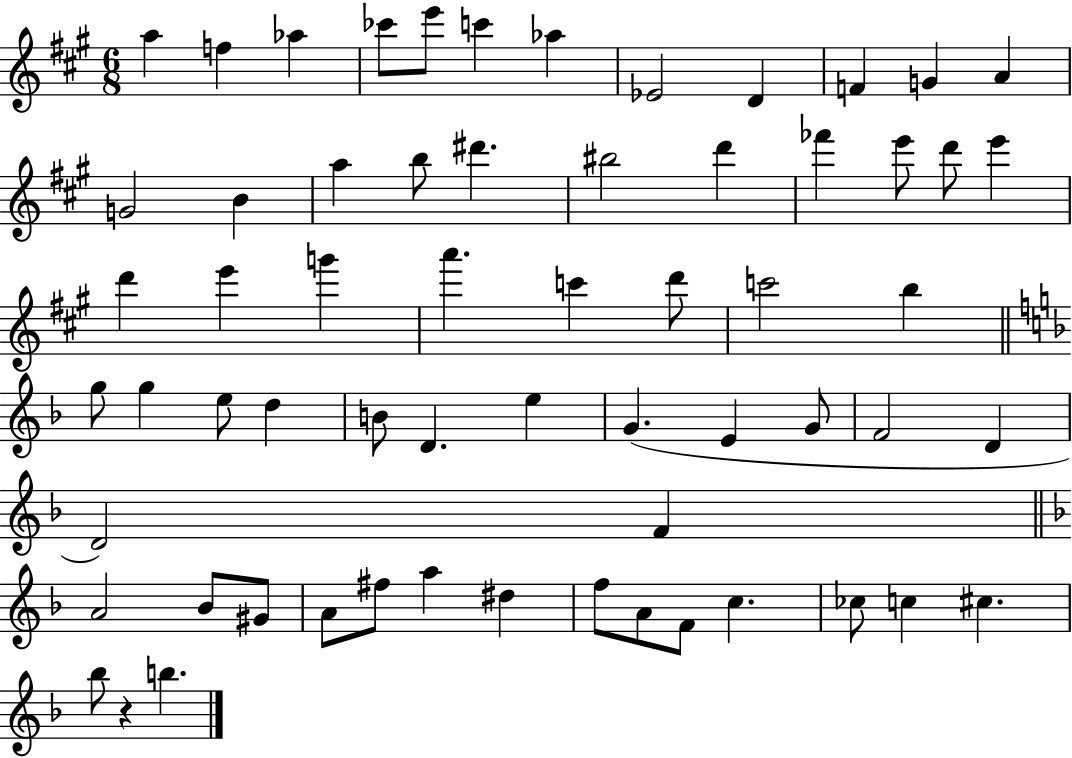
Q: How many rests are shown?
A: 1